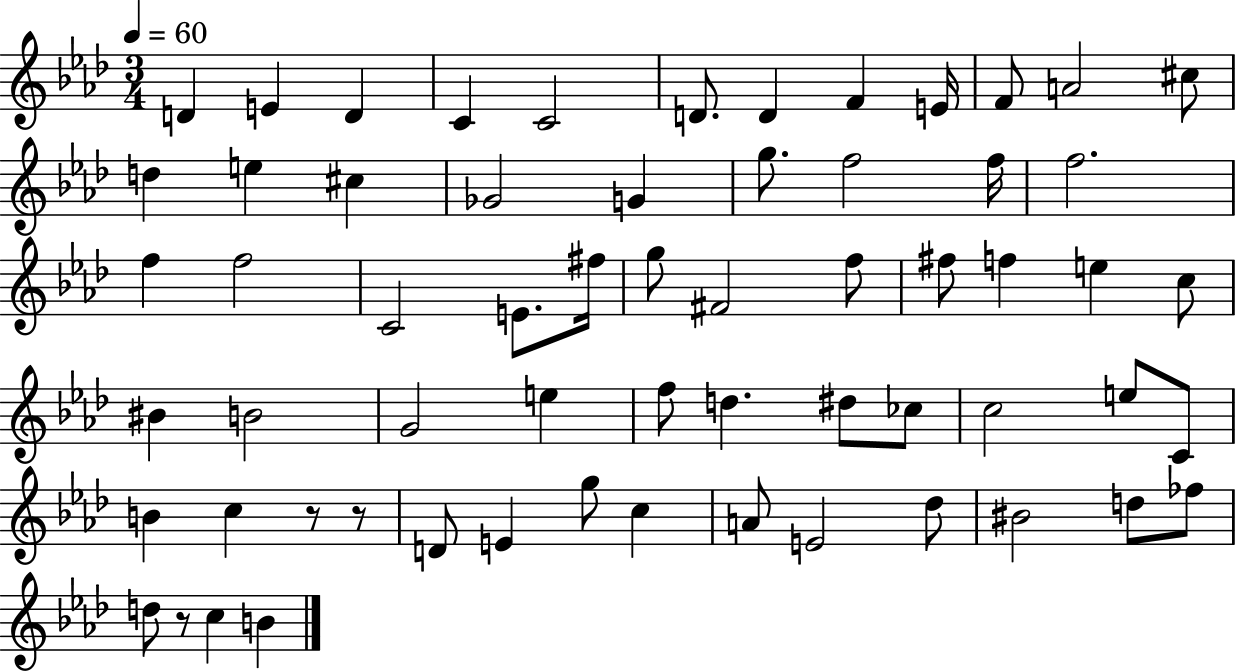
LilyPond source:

{
  \clef treble
  \numericTimeSignature
  \time 3/4
  \key aes \major
  \tempo 4 = 60
  d'4 e'4 d'4 | c'4 c'2 | d'8. d'4 f'4 e'16 | f'8 a'2 cis''8 | \break d''4 e''4 cis''4 | ges'2 g'4 | g''8. f''2 f''16 | f''2. | \break f''4 f''2 | c'2 e'8. fis''16 | g''8 fis'2 f''8 | fis''8 f''4 e''4 c''8 | \break bis'4 b'2 | g'2 e''4 | f''8 d''4. dis''8 ces''8 | c''2 e''8 c'8 | \break b'4 c''4 r8 r8 | d'8 e'4 g''8 c''4 | a'8 e'2 des''8 | bis'2 d''8 fes''8 | \break d''8 r8 c''4 b'4 | \bar "|."
}